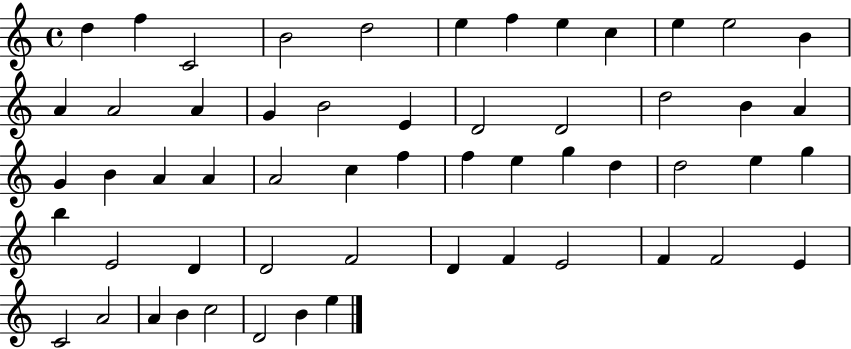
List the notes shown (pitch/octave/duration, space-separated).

D5/q F5/q C4/h B4/h D5/h E5/q F5/q E5/q C5/q E5/q E5/h B4/q A4/q A4/h A4/q G4/q B4/h E4/q D4/h D4/h D5/h B4/q A4/q G4/q B4/q A4/q A4/q A4/h C5/q F5/q F5/q E5/q G5/q D5/q D5/h E5/q G5/q B5/q E4/h D4/q D4/h F4/h D4/q F4/q E4/h F4/q F4/h E4/q C4/h A4/h A4/q B4/q C5/h D4/h B4/q E5/q